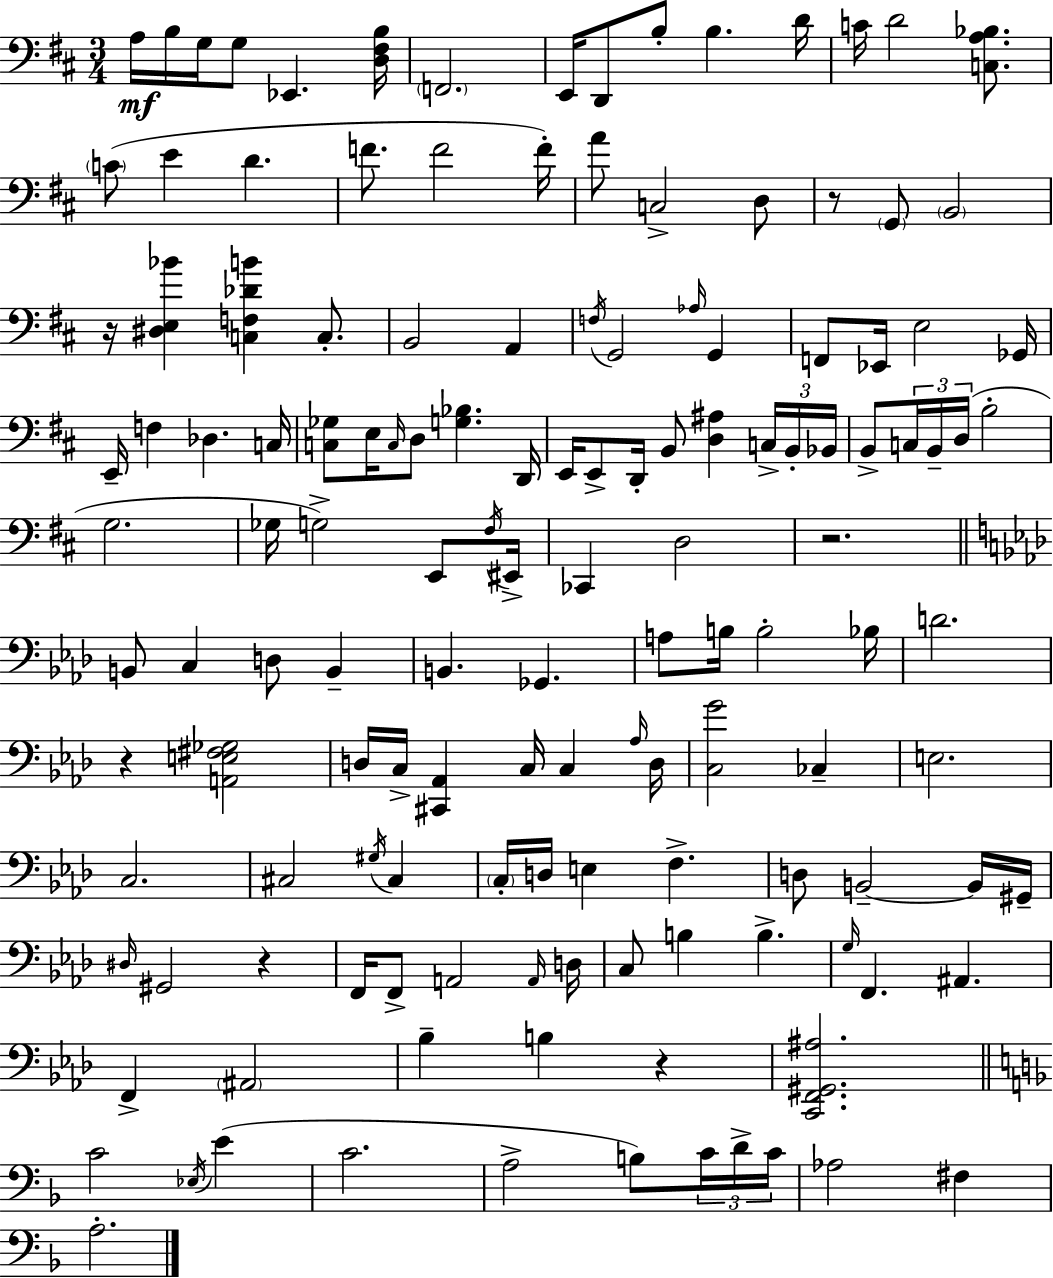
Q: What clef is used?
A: bass